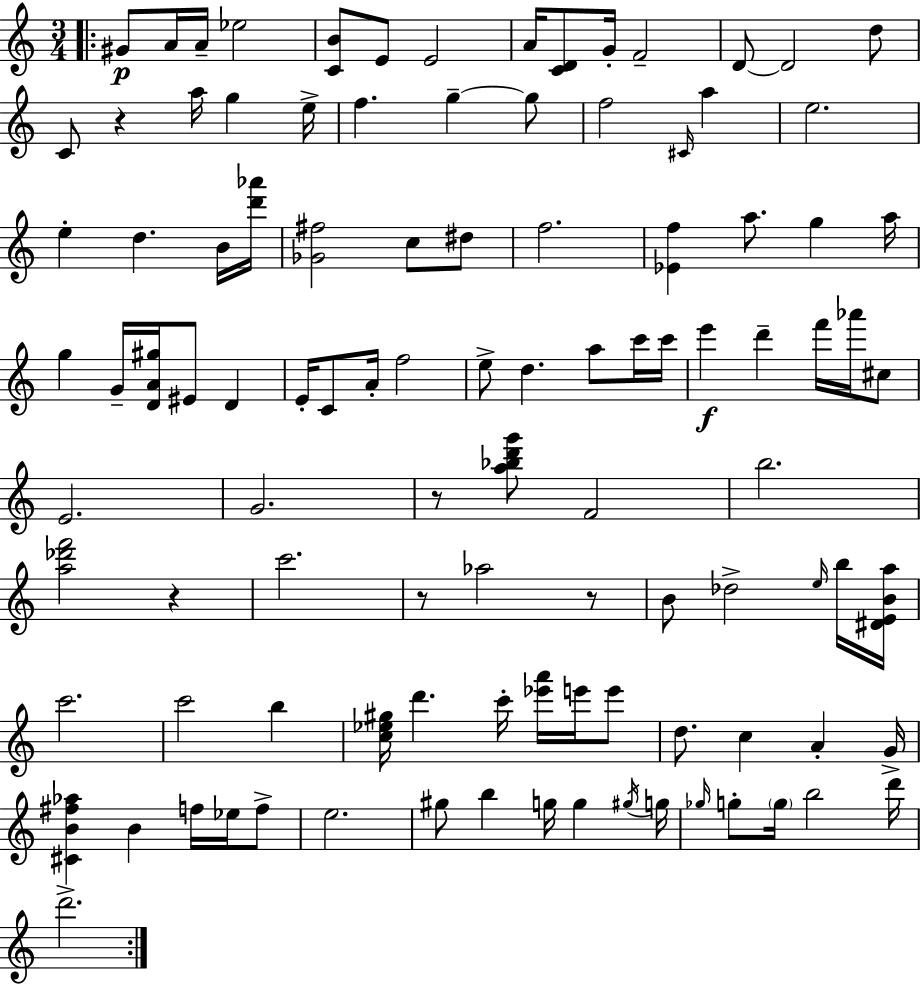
G#4/e A4/s A4/s Eb5/h [C4,B4]/e E4/e E4/h A4/s [C4,D4]/e G4/s F4/h D4/e D4/h D5/e C4/e R/q A5/s G5/q E5/s F5/q. G5/q G5/e F5/h {C#4/s} A5/q E5/h. E5/q D5/q. B4/s [D6,Ab6]/s [Gb4,F#5]/h C5/e D#5/e F5/h. [Eb4,F5]/q A5/e. G5/q A5/s G5/q G4/s [D4,A4,G#5]/s E#4/e D4/q E4/s C4/e A4/s F5/h E5/e D5/q. A5/e C6/s C6/s E6/q D6/q F6/s Ab6/s C#5/e E4/h. G4/h. R/e [A5,Bb5,D6,G6]/e F4/h B5/h. [A5,Db6,F6]/h R/q C6/h. R/e Ab5/h R/e B4/e Db5/h {E5/s} B5/s [D#4,E4,B4,A5]/s C6/h. C6/h B5/q [C5,Eb5,G#5]/s D6/q. C6/s [Eb6,A6]/s E6/s E6/e D5/e. C5/q A4/q G4/s [C#4,B4,F#5,Ab5]/q B4/q F5/s Eb5/s F5/e E5/h. G#5/e B5/q G5/s G5/q {G#5/s} G5/s {Gb5/s} G5/e G5/s B5/h D6/s D6/h.